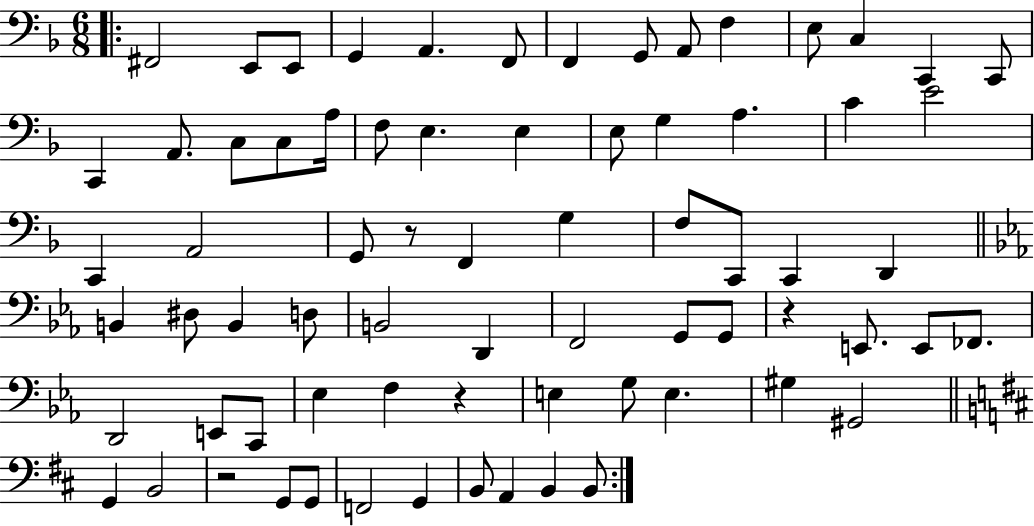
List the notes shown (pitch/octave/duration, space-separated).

F#2/h E2/e E2/e G2/q A2/q. F2/e F2/q G2/e A2/e F3/q E3/e C3/q C2/q C2/e C2/q A2/e. C3/e C3/e A3/s F3/e E3/q. E3/q E3/e G3/q A3/q. C4/q E4/h C2/q A2/h G2/e R/e F2/q G3/q F3/e C2/e C2/q D2/q B2/q D#3/e B2/q D3/e B2/h D2/q F2/h G2/e G2/e R/q E2/e. E2/e Fb2/e. D2/h E2/e C2/e Eb3/q F3/q R/q E3/q G3/e E3/q. G#3/q G#2/h G2/q B2/h R/h G2/e G2/e F2/h G2/q B2/e A2/q B2/q B2/e